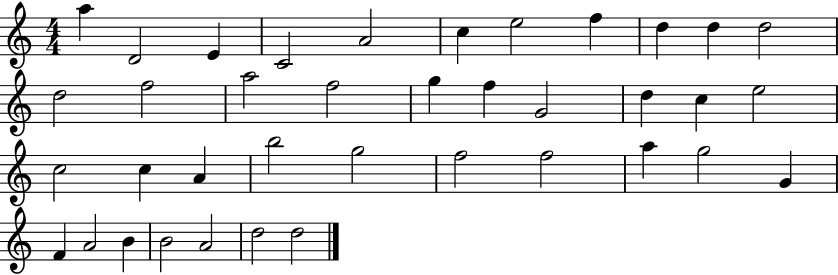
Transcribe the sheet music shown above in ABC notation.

X:1
T:
M:4/4
L:1/8
K:C
a2 D4 E2 | C4 A4 | c2 e4 f2 | d2 d2 d4 |
d4 f4 | a4 f4 | g2 f2 G4 | d2 c2 e4 |
c4 c2 A2 | b4 g4 | f4 f4 | a2 g4 G2 |
F2 A4 B2 | B4 A4 | d4 d4 |]